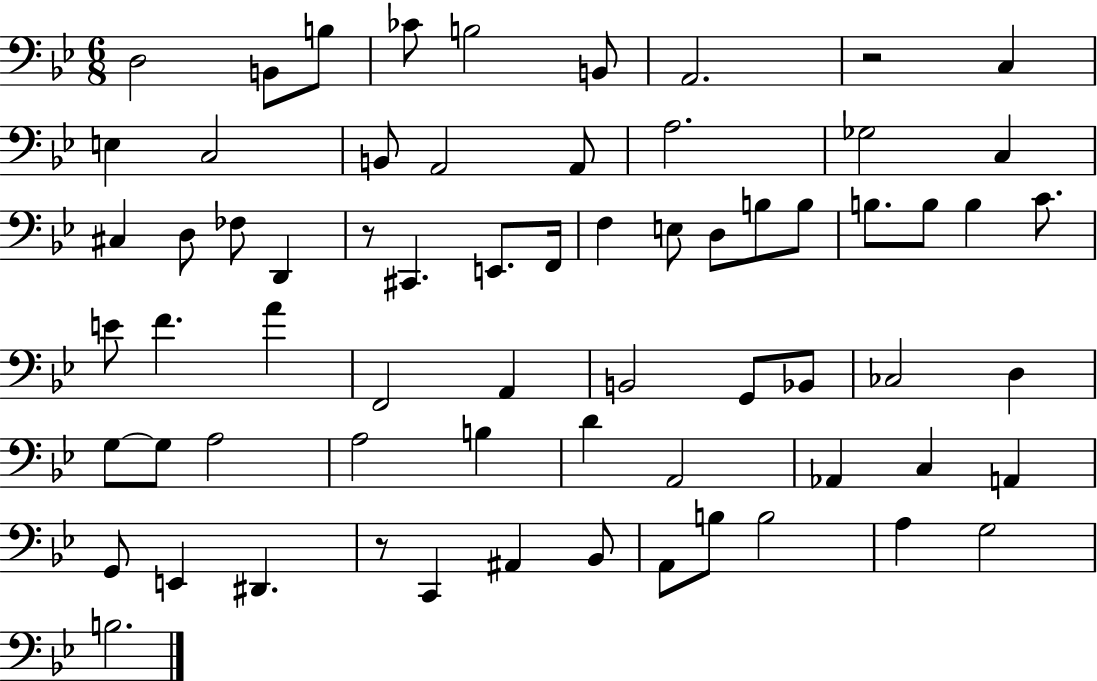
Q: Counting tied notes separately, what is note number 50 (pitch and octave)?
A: Ab2